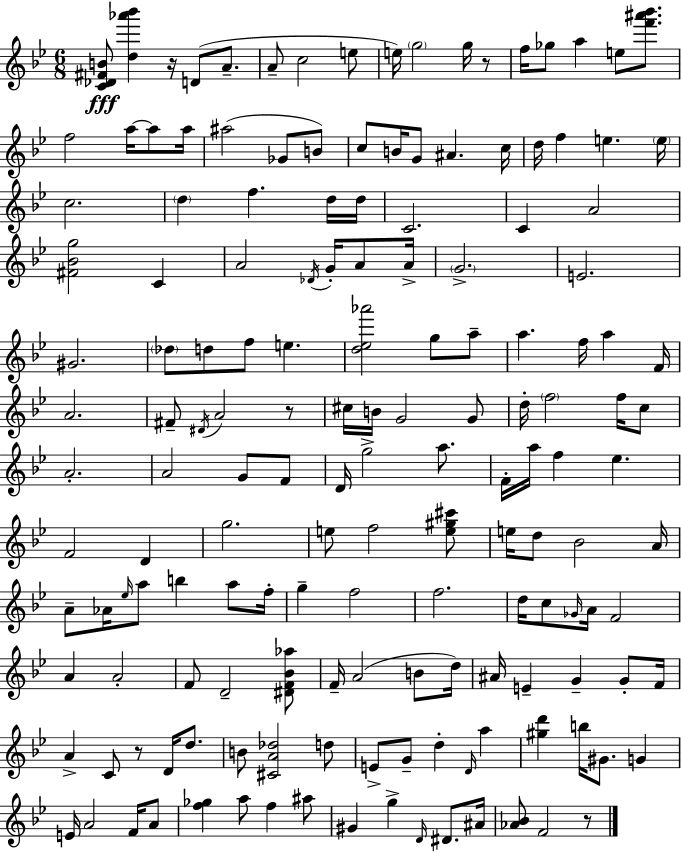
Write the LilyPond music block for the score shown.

{
  \clef treble
  \numericTimeSignature
  \time 6/8
  \key g \minor
  <c' des' fis' b'>8\fff <d'' aes''' bes'''>4 r16 d'8( a'8.-- | a'8-- c''2 e''8 | e''16) \parenthesize g''2 g''16 r8 | f''16 ges''8 a''4 e''8 <f''' ais''' bes'''>8. | \break f''2 a''16~ a''8 a''16 | ais''2( ges'8 b'8) | c''8 b'16 g'8 ais'4. c''16 | d''16 f''4 e''4. \parenthesize e''16 | \break c''2. | \parenthesize d''4 f''4. d''16 d''16 | c'2. | c'4 a'2 | \break <fis' bes' g''>2 c'4 | a'2 \acciaccatura { des'16 } g'16-. a'8 a'16-> | \parenthesize g'2.-> | e'2. | \break gis'2. | \parenthesize des''8 d''8 f''8 e''4. | <d'' ees'' aes'''>2 g''8 a''8-- | a''4. f''16 a''4 f'16 | \break a'2. | fis'8-- \acciaccatura { dis'16 } a'2 r8 | cis''16 b'16 g'2 g'8 | d''16-. \parenthesize f''2 f''16 c''8 | \break a'2.-. | a'2 g'8 f'8 | d'16 g''2-> a''8. | f'16-. a''16 f''4 ees''4. | \break f'2 d'4 | g''2. | e''8 f''2 <e'' gis'' cis'''>8 | e''16 d''8 bes'2 a'16 | \break a'8-- aes'16 \grace { ees''16 } a''8 b''4 a''8 f''16-. | g''4-- f''2 | f''2. | d''16 c''8 \grace { ges'16 } a'16 f'2 | \break a'4 a'2-. | f'8 d'2-- <dis' f' bes' aes''>8 | f'16-- a'2( b'8 d''16) | ais'16 e'4-- g'4-- g'8-. f'16 | \break a'4-> c'8 r8 d'16 d''8. | b'8 <cis' a' des''>2 d''8 | e'8-> g'8-- d''4-. \grace { d'16 } a''4 | <gis'' d'''>4 b''16 gis'8. g'4 | \break e'16 a'2 f'16 a'8 | <f'' ges''>4 a''8 f''4 ais''8 | gis'4 g''4-> \grace { d'16 } dis'8. ais'16 | <aes' bes'>8 f'2 r8 | \break \bar "|."
}